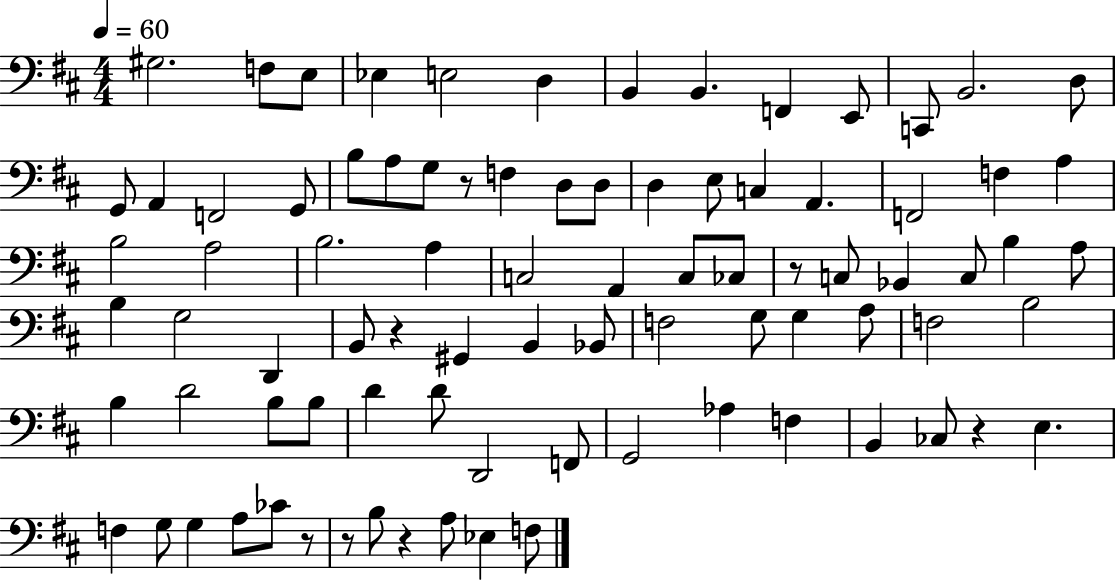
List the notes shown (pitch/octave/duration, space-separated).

G#3/h. F3/e E3/e Eb3/q E3/h D3/q B2/q B2/q. F2/q E2/e C2/e B2/h. D3/e G2/e A2/q F2/h G2/e B3/e A3/e G3/e R/e F3/q D3/e D3/e D3/q E3/e C3/q A2/q. F2/h F3/q A3/q B3/h A3/h B3/h. A3/q C3/h A2/q C3/e Cb3/e R/e C3/e Bb2/q C3/e B3/q A3/e B3/q G3/h D2/q B2/e R/q G#2/q B2/q Bb2/e F3/h G3/e G3/q A3/e F3/h B3/h B3/q D4/h B3/e B3/e D4/q D4/e D2/h F2/e G2/h Ab3/q F3/q B2/q Cb3/e R/q E3/q. F3/q G3/e G3/q A3/e Cb4/e R/e R/e B3/e R/q A3/e Eb3/q F3/e